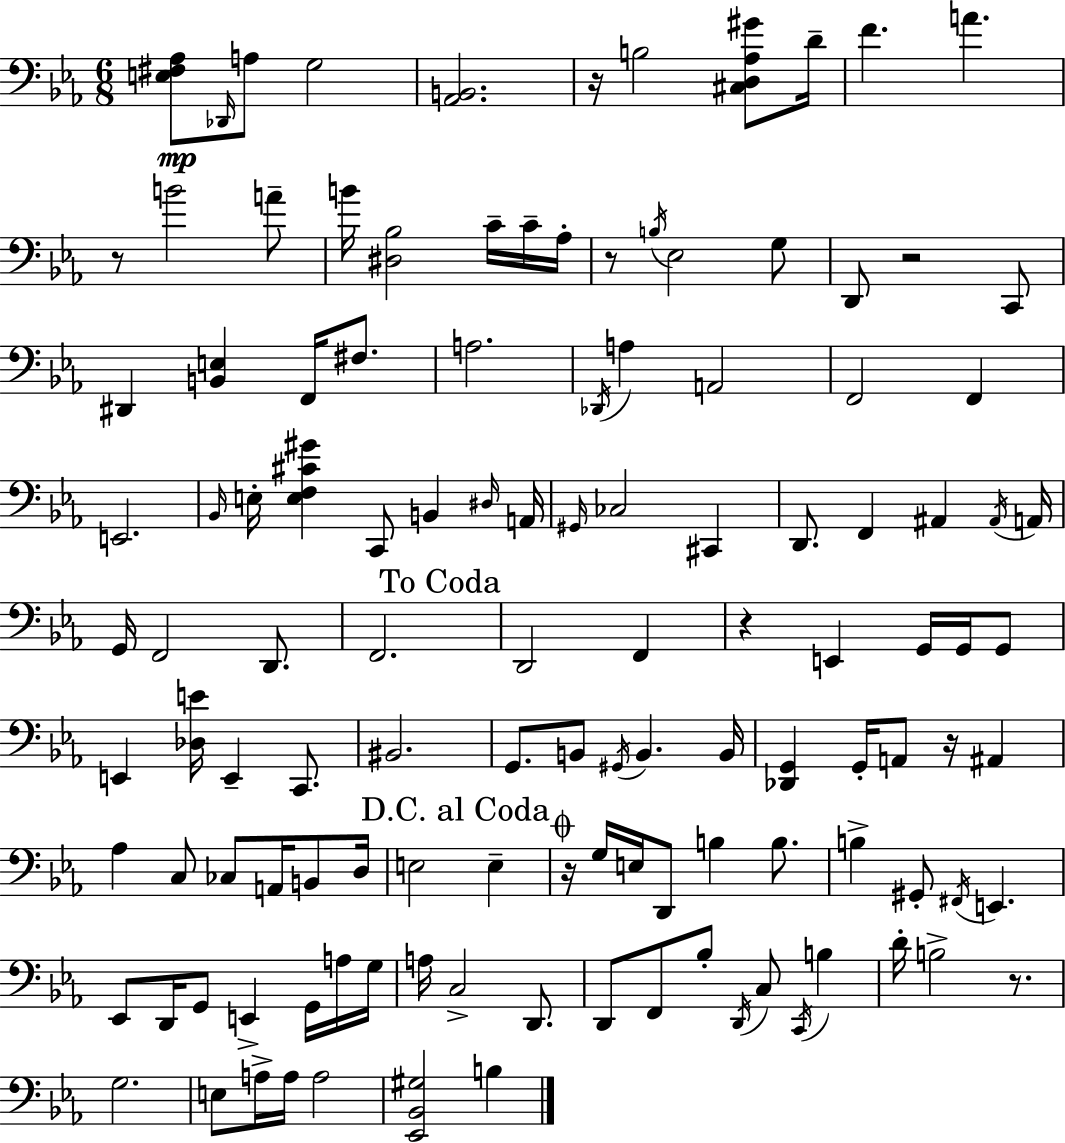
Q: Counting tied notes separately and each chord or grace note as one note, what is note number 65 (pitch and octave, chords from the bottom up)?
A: B2